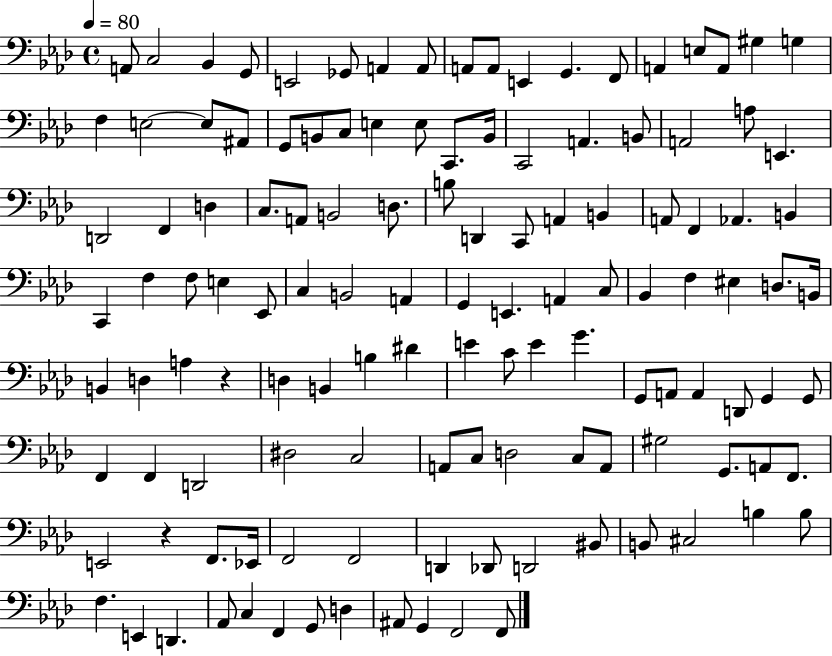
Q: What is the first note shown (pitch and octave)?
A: A2